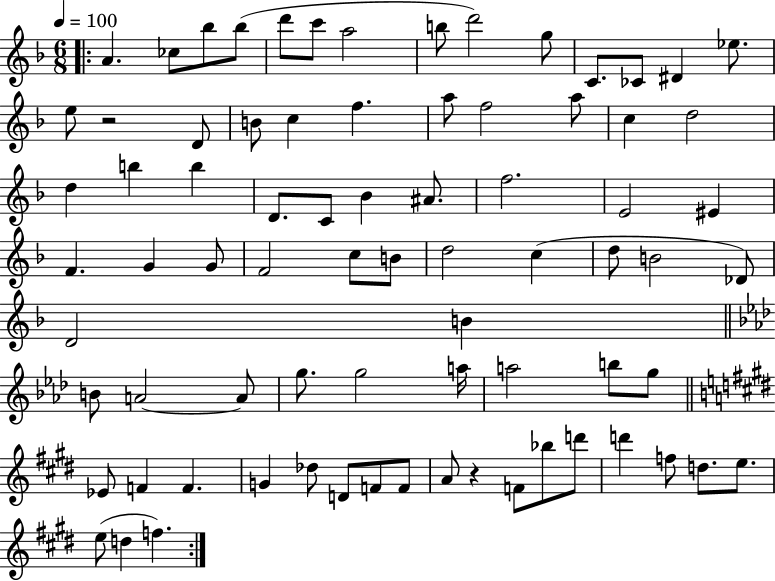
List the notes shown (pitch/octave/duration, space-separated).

A4/q. Cb5/e Bb5/e Bb5/e D6/e C6/e A5/h B5/e D6/h G5/e C4/e. Cb4/e D#4/q Eb5/e. E5/e R/h D4/e B4/e C5/q F5/q. A5/e F5/h A5/e C5/q D5/h D5/q B5/q B5/q D4/e. C4/e Bb4/q A#4/e. F5/h. E4/h E#4/q F4/q. G4/q G4/e F4/h C5/e B4/e D5/h C5/q D5/e B4/h Db4/e D4/h B4/q B4/e A4/h A4/e G5/e. G5/h A5/s A5/h B5/e G5/e Eb4/e F4/q F4/q. G4/q Db5/e D4/e F4/e F4/e A4/e R/q F4/e Bb5/e D6/e D6/q F5/e D5/e. E5/e. E5/e D5/q F5/q.